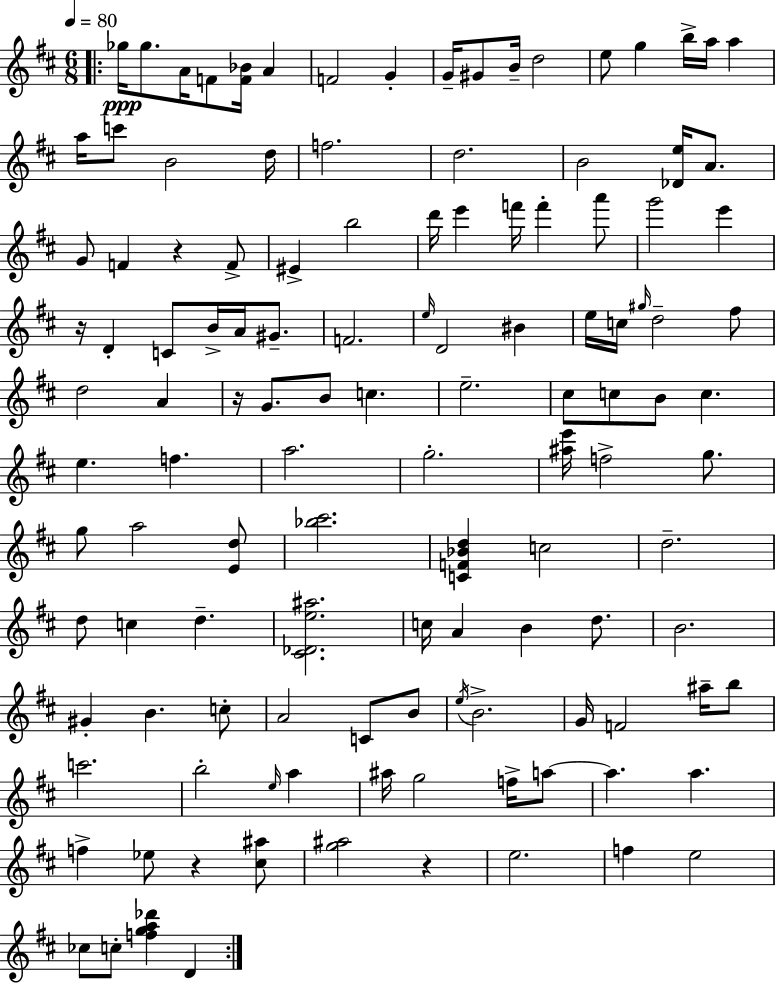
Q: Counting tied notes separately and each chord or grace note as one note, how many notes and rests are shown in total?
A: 123